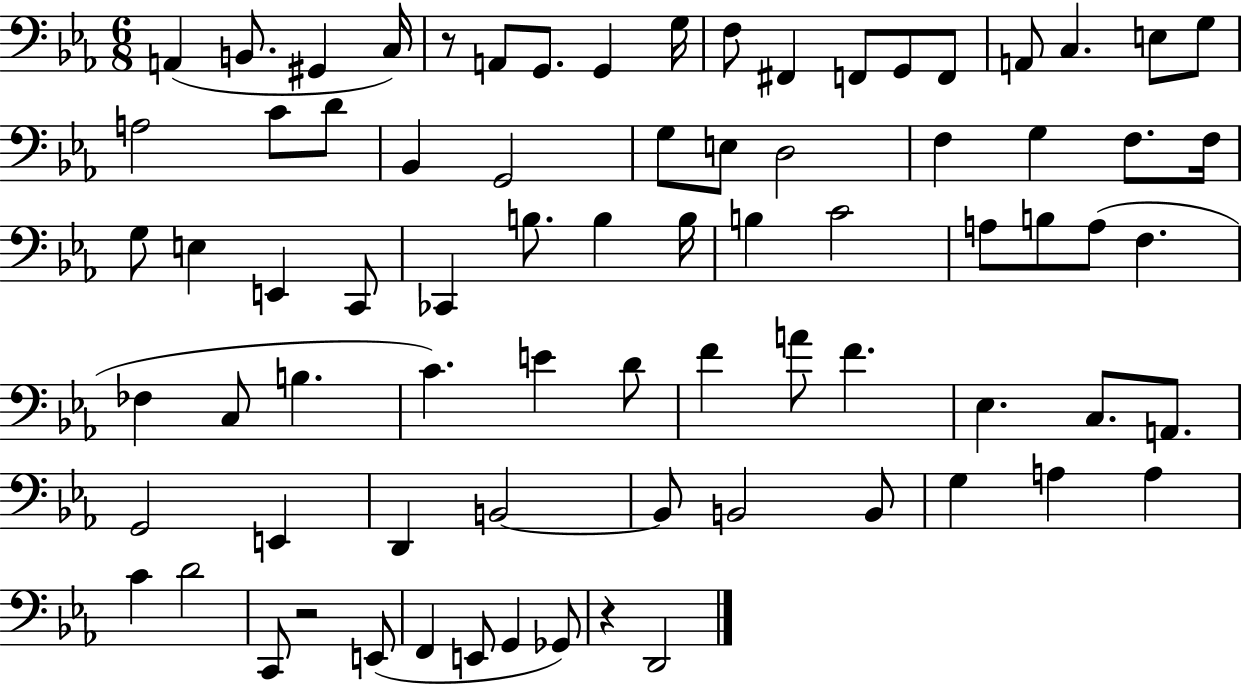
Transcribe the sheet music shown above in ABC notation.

X:1
T:
M:6/8
L:1/8
K:Eb clef=bass
(=A,,2 =B,,3/2 ^G,,2 C,/2) | z =A,, G,,3/2 G,,2 G,/2 | F, ^F,,2 =F,, G,, =F,, | =A,, C,3 =E, G, |
=A,4 C D | B,,2 G,,4 | G, =E, D,4 | F,2 G,2 F,3/2 F,/2 |
G, =E,2 =E,,2 C,, | _C,,2 =B,3/2 =B,2 =B,/2 | =B,2 C4 | =A, =B, (=A, F,3 |
_F,2 C, =B,3 | C3) =E2 D | F2 =A F3 | E,3 C,3/2 =A,,3/2 |
G,,4 =E,,2 | D,,2 =B,,4- | =B,, =B,,4 =B,, | G,2 =A,2 =A,2 |
C2 D4 | C,, z4 (=E,, | F,,2 =E,, G,,2 _G,,) | z2 D,,4 |]